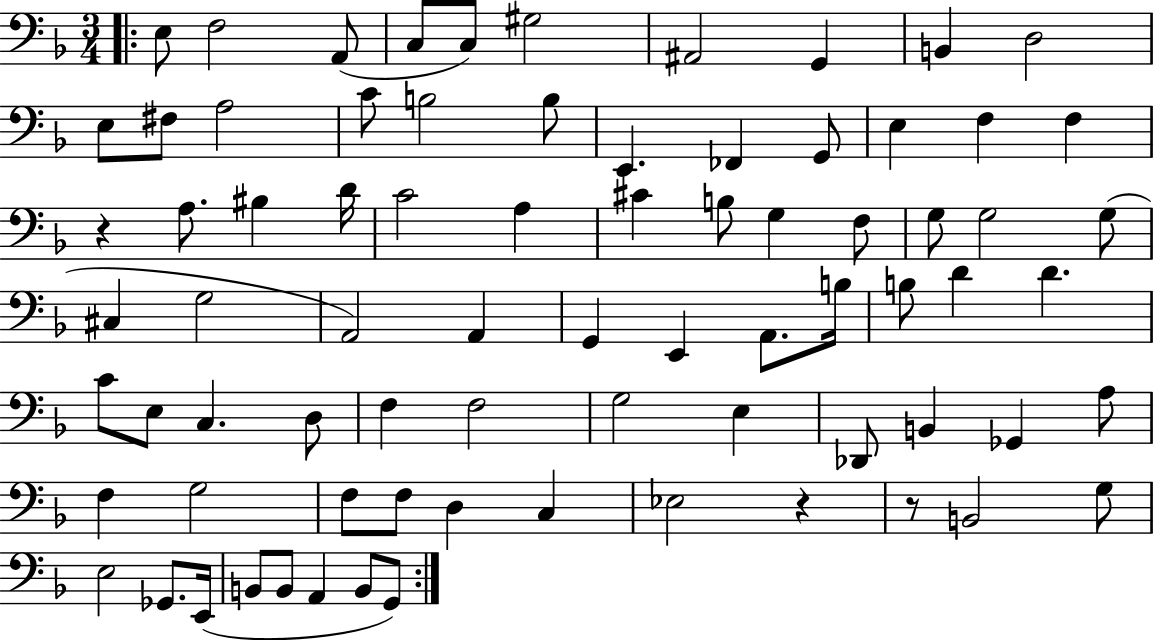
X:1
T:
M:3/4
L:1/8
K:F clef=bass
|: E, F,4 (A,, | C, C,) ^G,4 | ^A,,4 G,,2 | =B,,2 D,4 |
E, ^F, A,4 | C =B,4 =B, | E,,3 _F,,2 G,, | E,2 F,2 F,2 |
z2 A,3/2 ^B,2 D/2 | C4 A,2 | ^C2 =B, G,2 F, | G, G,4 (G, |
^C,2 G,4 | A,,4) A,,2 | G,,2 E,,2 A,,3/2 =B,/2 | =B, D2 D3 |
C E, C,3 D, | F,2 F,4 | G,4 E,2 | _D,, =B,,2 _G,,2 A, |
F,2 G,4 | F, F, D,2 C,2 | _E,4 z2 | z =B,,4 G, |
E,4 _G,,3/2 (E,,/2 | =B,, =B,, A,,2 =B,, G,,) :|